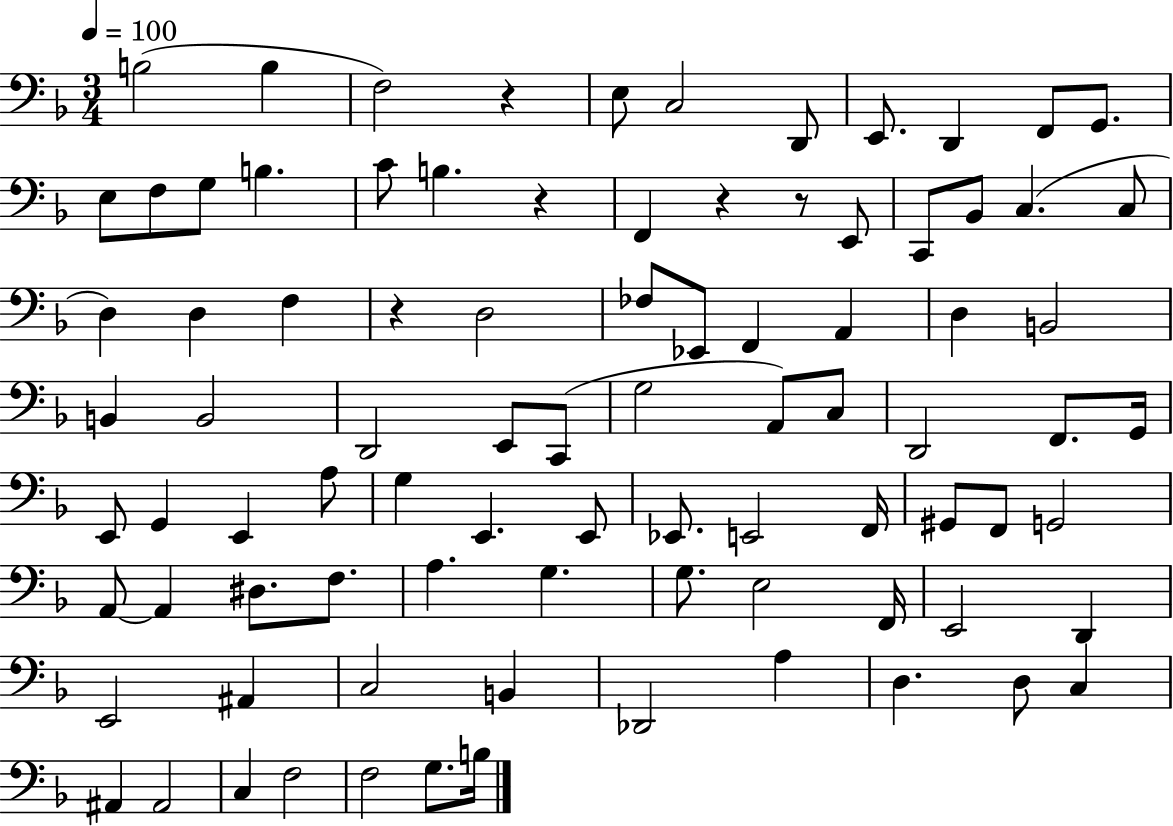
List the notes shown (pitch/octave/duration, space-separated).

B3/h B3/q F3/h R/q E3/e C3/h D2/e E2/e. D2/q F2/e G2/e. E3/e F3/e G3/e B3/q. C4/e B3/q. R/q F2/q R/q R/e E2/e C2/e Bb2/e C3/q. C3/e D3/q D3/q F3/q R/q D3/h Fb3/e Eb2/e F2/q A2/q D3/q B2/h B2/q B2/h D2/h E2/e C2/e G3/h A2/e C3/e D2/h F2/e. G2/s E2/e G2/q E2/q A3/e G3/q E2/q. E2/e Eb2/e. E2/h F2/s G#2/e F2/e G2/h A2/e A2/q D#3/e. F3/e. A3/q. G3/q. G3/e. E3/h F2/s E2/h D2/q E2/h A#2/q C3/h B2/q Db2/h A3/q D3/q. D3/e C3/q A#2/q A#2/h C3/q F3/h F3/h G3/e. B3/s